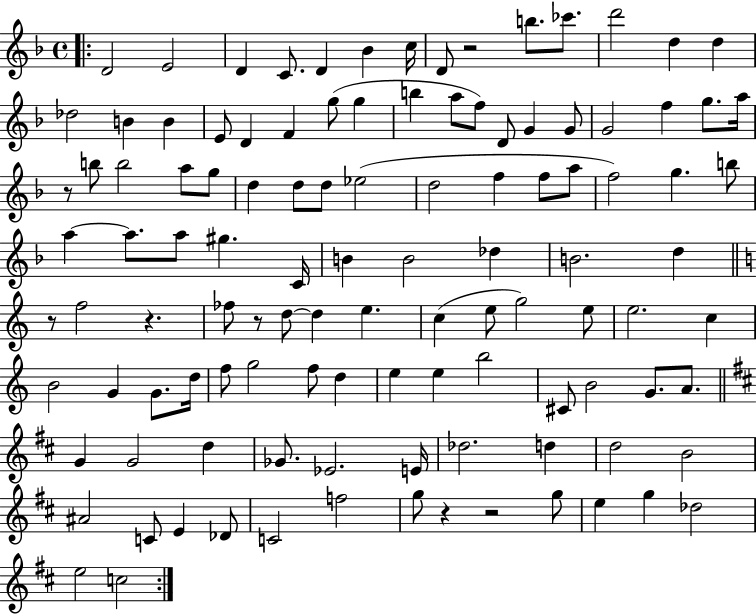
X:1
T:
M:C
L:1/8
K:F
|: D4 E4 | D2 C3/2 D2 B2 c/2 | D z4 =b3/2 _c'3/2 | d'4 d2 d2 |
_d4 =B2 =B2 | E D2 F2 (g g2 | =b2 a f) D G2 G | G4 f2 g3/2 a/2 |
z =b =b4 a g | d2 d d (_e4 | d4 f2 f a | f4) g3 =b |
a2- a3/2 a ^g3 C/2 | =B2 =B4 _d2 | =B6 d2 ||
K:C
z f4 z3 | _f z d- d2 e3 | (c2 e g4) e | e6 c2 |
B4 G2 G3/2 d/2 | f g4 f d2 | e2 e2 b4 | ^C B4 G3/2 A3/2 ||
K:D
G2 G4 d2 | _G3/2 _E6 =E/2 | _d6 =d2 | d4 B4 |
^A4 =C E2 _D | =C4 =f4 | g z2 z4 g | e2 g2 _d4 |
e4 =c4 :|